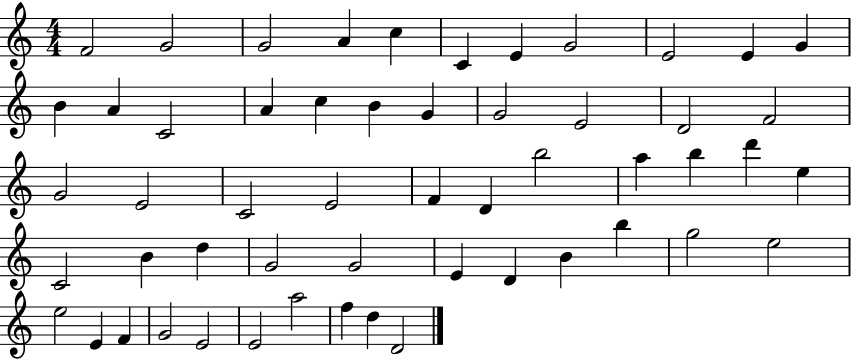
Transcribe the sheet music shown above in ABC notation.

X:1
T:
M:4/4
L:1/8
K:C
F4 G4 | G4 A2 c2 | C2 E2 G4 | E4 E2 G2 |
B2 A2 C4 | A2 c2 B2 G2 | G4 E4 | D4 F4 |
G4 E4 | C4 E4 | F2 D2 b4 | a2 b2 d'2 e2 |
C4 B2 d2 | G4 G4 | E2 D2 B2 b2 | g4 e4 |
e4 E2 F2 | G4 E4 | E4 a4 | f2 d2 D4 |]